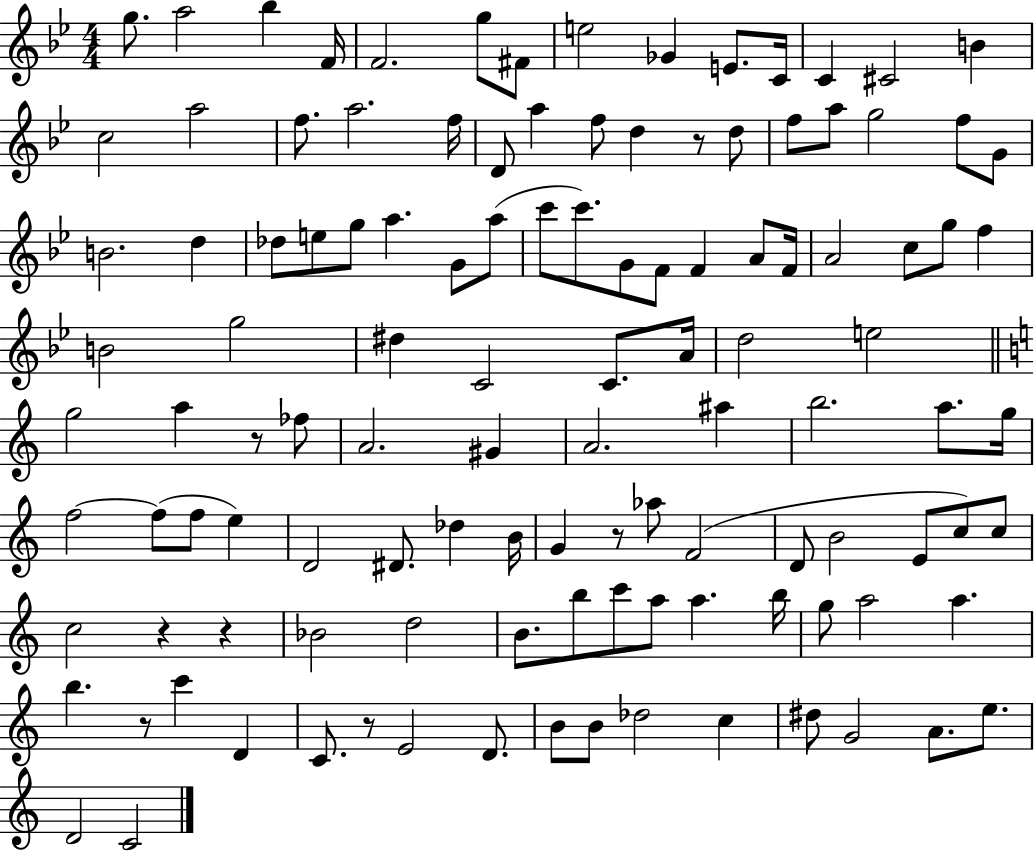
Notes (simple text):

G5/e. A5/h Bb5/q F4/s F4/h. G5/e F#4/e E5/h Gb4/q E4/e. C4/s C4/q C#4/h B4/q C5/h A5/h F5/e. A5/h. F5/s D4/e A5/q F5/e D5/q R/e D5/e F5/e A5/e G5/h F5/e G4/e B4/h. D5/q Db5/e E5/e G5/e A5/q. G4/e A5/e C6/e C6/e. G4/e F4/e F4/q A4/e F4/s A4/h C5/e G5/e F5/q B4/h G5/h D#5/q C4/h C4/e. A4/s D5/h E5/h G5/h A5/q R/e Fb5/e A4/h. G#4/q A4/h. A#5/q B5/h. A5/e. G5/s F5/h F5/e F5/e E5/q D4/h D#4/e. Db5/q B4/s G4/q R/e Ab5/e F4/h D4/e B4/h E4/e C5/e C5/e C5/h R/q R/q Bb4/h D5/h B4/e. B5/e C6/e A5/e A5/q. B5/s G5/e A5/h A5/q. B5/q. R/e C6/q D4/q C4/e. R/e E4/h D4/e. B4/e B4/e Db5/h C5/q D#5/e G4/h A4/e. E5/e. D4/h C4/h